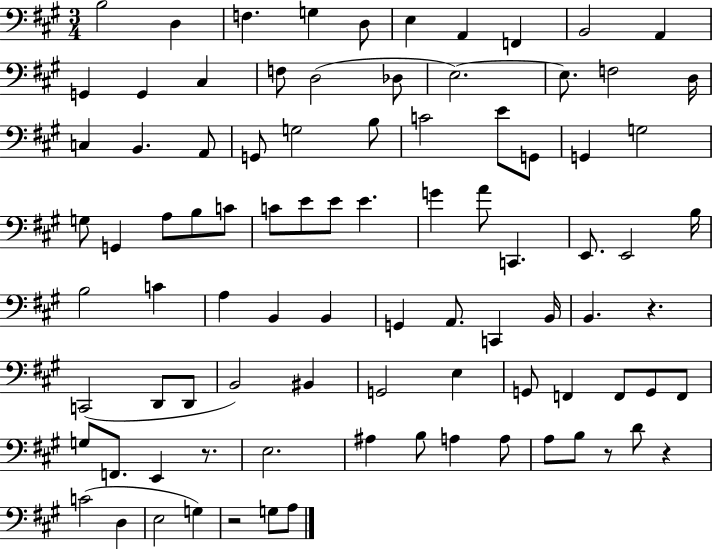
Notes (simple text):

B3/h D3/q F3/q. G3/q D3/e E3/q A2/q F2/q B2/h A2/q G2/q G2/q C#3/q F3/e D3/h Db3/e E3/h. E3/e. F3/h D3/s C3/q B2/q. A2/e G2/e G3/h B3/e C4/h E4/e G2/e G2/q G3/h G3/e G2/q A3/e B3/e C4/e C4/e E4/e E4/e E4/q. G4/q A4/e C2/q. E2/e. E2/h B3/s B3/h C4/q A3/q B2/q B2/q G2/q A2/e. C2/q B2/s B2/q. R/q. C2/h D2/e D2/e B2/h B#2/q G2/h E3/q G2/e F2/q F2/e G2/e F2/e G3/e F2/e. E2/q R/e. E3/h. A#3/q B3/e A3/q A3/e A3/e B3/e R/e D4/e R/q C4/h D3/q E3/h G3/q R/h G3/e A3/e